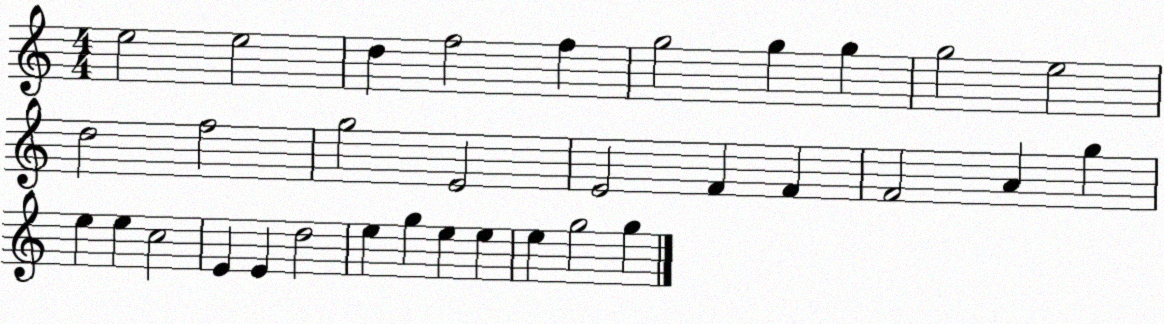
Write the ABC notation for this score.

X:1
T:
M:4/4
L:1/8
K:C
e4 e4 | d2 f4 f2 | g4 g2 g2 | g4 e4 |
d4 f4 | g4 E4 | E4 F2 F2 | F4 A2 g2 |
e2 e2 c4 | E2 E2 d4 | e2 g2 e2 e2 | e2 g4 g2 |]